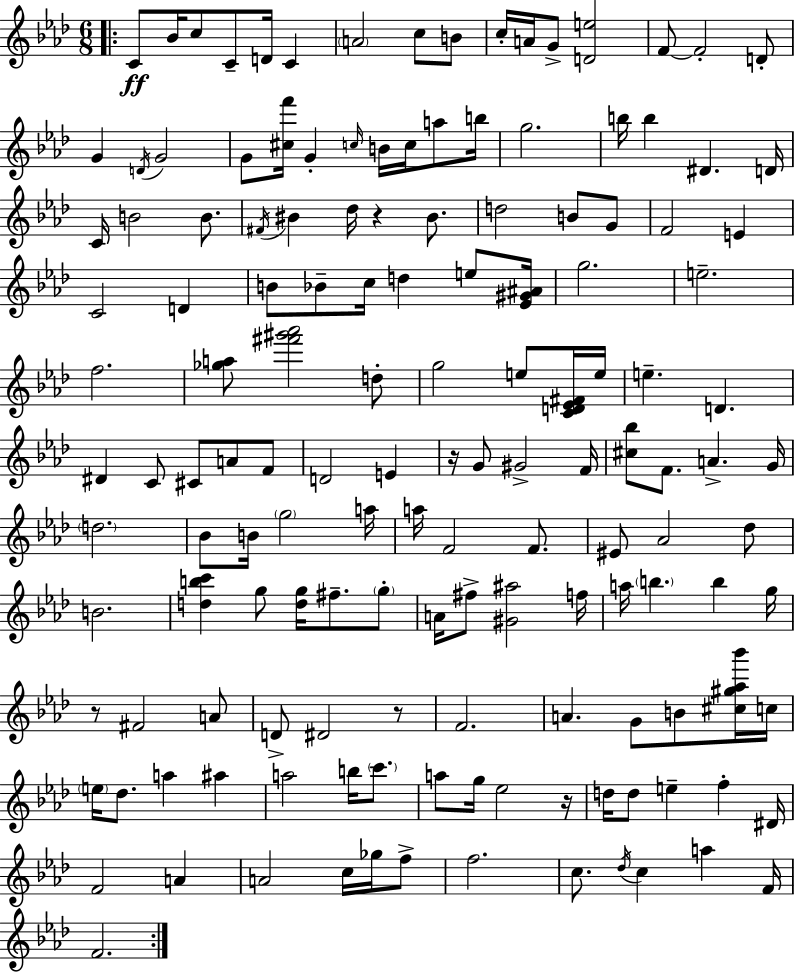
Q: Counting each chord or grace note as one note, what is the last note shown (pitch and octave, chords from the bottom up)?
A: F4